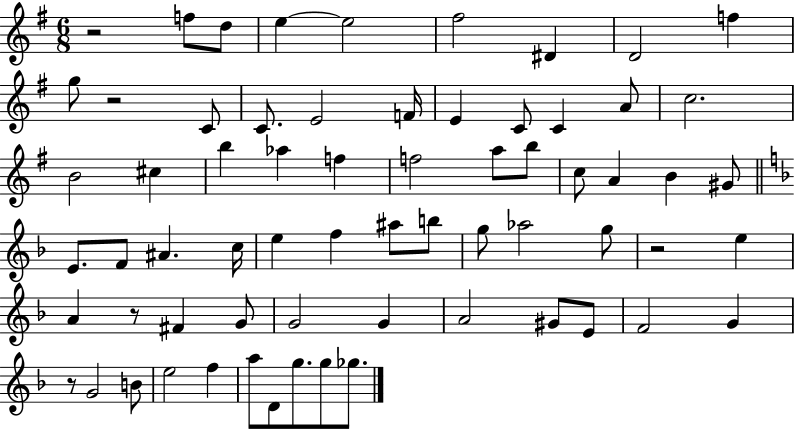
R/h F5/e D5/e E5/q E5/h F#5/h D#4/q D4/h F5/q G5/e R/h C4/e C4/e. E4/h F4/s E4/q C4/e C4/q A4/e C5/h. B4/h C#5/q B5/q Ab5/q F5/q F5/h A5/e B5/e C5/e A4/q B4/q G#4/e E4/e. F4/e A#4/q. C5/s E5/q F5/q A#5/e B5/e G5/e Ab5/h G5/e R/h E5/q A4/q R/e F#4/q G4/e G4/h G4/q A4/h G#4/e E4/e F4/h G4/q R/e G4/h B4/e E5/h F5/q A5/e D4/e G5/e. G5/e Gb5/e.